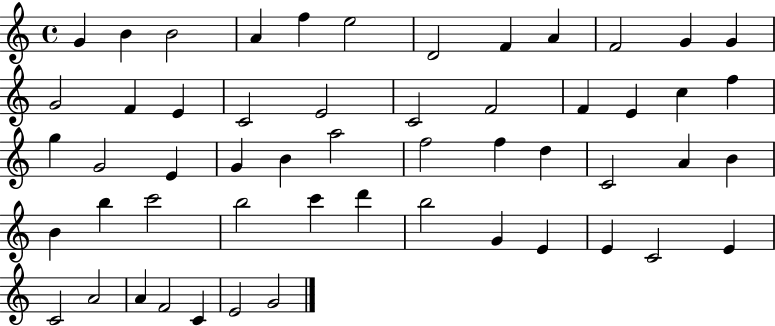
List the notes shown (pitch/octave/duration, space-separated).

G4/q B4/q B4/h A4/q F5/q E5/h D4/h F4/q A4/q F4/h G4/q G4/q G4/h F4/q E4/q C4/h E4/h C4/h F4/h F4/q E4/q C5/q F5/q G5/q G4/h E4/q G4/q B4/q A5/h F5/h F5/q D5/q C4/h A4/q B4/q B4/q B5/q C6/h B5/h C6/q D6/q B5/h G4/q E4/q E4/q C4/h E4/q C4/h A4/h A4/q F4/h C4/q E4/h G4/h